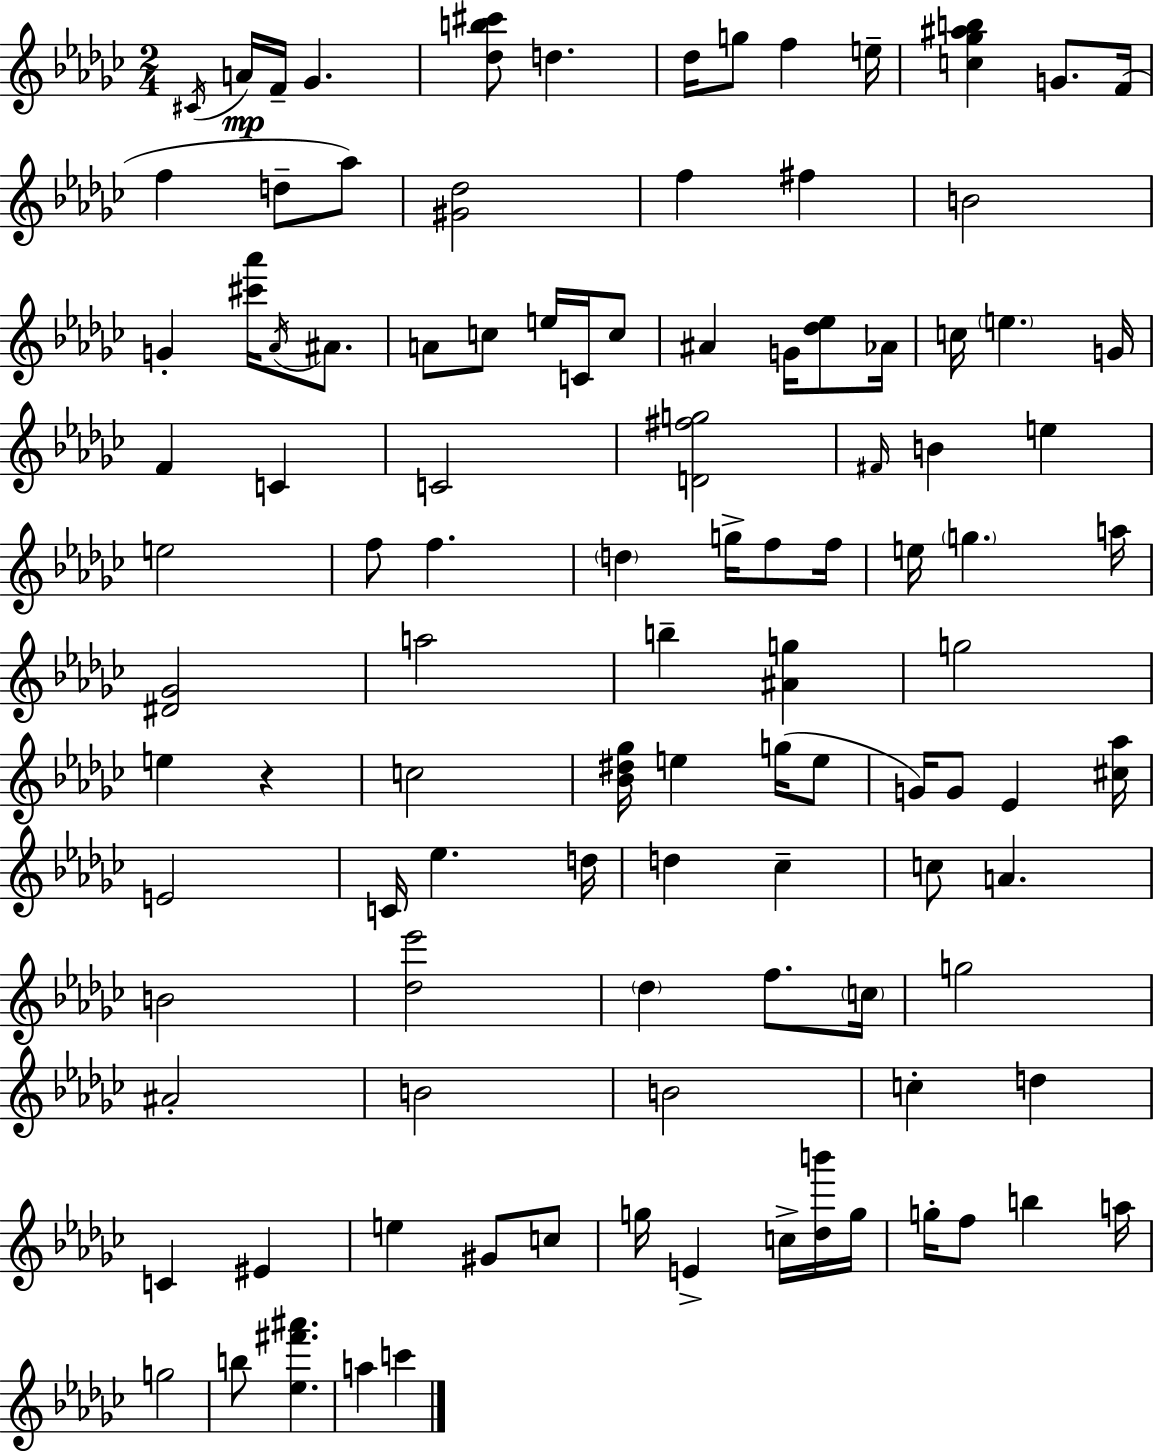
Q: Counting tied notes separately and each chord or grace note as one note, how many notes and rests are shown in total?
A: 107